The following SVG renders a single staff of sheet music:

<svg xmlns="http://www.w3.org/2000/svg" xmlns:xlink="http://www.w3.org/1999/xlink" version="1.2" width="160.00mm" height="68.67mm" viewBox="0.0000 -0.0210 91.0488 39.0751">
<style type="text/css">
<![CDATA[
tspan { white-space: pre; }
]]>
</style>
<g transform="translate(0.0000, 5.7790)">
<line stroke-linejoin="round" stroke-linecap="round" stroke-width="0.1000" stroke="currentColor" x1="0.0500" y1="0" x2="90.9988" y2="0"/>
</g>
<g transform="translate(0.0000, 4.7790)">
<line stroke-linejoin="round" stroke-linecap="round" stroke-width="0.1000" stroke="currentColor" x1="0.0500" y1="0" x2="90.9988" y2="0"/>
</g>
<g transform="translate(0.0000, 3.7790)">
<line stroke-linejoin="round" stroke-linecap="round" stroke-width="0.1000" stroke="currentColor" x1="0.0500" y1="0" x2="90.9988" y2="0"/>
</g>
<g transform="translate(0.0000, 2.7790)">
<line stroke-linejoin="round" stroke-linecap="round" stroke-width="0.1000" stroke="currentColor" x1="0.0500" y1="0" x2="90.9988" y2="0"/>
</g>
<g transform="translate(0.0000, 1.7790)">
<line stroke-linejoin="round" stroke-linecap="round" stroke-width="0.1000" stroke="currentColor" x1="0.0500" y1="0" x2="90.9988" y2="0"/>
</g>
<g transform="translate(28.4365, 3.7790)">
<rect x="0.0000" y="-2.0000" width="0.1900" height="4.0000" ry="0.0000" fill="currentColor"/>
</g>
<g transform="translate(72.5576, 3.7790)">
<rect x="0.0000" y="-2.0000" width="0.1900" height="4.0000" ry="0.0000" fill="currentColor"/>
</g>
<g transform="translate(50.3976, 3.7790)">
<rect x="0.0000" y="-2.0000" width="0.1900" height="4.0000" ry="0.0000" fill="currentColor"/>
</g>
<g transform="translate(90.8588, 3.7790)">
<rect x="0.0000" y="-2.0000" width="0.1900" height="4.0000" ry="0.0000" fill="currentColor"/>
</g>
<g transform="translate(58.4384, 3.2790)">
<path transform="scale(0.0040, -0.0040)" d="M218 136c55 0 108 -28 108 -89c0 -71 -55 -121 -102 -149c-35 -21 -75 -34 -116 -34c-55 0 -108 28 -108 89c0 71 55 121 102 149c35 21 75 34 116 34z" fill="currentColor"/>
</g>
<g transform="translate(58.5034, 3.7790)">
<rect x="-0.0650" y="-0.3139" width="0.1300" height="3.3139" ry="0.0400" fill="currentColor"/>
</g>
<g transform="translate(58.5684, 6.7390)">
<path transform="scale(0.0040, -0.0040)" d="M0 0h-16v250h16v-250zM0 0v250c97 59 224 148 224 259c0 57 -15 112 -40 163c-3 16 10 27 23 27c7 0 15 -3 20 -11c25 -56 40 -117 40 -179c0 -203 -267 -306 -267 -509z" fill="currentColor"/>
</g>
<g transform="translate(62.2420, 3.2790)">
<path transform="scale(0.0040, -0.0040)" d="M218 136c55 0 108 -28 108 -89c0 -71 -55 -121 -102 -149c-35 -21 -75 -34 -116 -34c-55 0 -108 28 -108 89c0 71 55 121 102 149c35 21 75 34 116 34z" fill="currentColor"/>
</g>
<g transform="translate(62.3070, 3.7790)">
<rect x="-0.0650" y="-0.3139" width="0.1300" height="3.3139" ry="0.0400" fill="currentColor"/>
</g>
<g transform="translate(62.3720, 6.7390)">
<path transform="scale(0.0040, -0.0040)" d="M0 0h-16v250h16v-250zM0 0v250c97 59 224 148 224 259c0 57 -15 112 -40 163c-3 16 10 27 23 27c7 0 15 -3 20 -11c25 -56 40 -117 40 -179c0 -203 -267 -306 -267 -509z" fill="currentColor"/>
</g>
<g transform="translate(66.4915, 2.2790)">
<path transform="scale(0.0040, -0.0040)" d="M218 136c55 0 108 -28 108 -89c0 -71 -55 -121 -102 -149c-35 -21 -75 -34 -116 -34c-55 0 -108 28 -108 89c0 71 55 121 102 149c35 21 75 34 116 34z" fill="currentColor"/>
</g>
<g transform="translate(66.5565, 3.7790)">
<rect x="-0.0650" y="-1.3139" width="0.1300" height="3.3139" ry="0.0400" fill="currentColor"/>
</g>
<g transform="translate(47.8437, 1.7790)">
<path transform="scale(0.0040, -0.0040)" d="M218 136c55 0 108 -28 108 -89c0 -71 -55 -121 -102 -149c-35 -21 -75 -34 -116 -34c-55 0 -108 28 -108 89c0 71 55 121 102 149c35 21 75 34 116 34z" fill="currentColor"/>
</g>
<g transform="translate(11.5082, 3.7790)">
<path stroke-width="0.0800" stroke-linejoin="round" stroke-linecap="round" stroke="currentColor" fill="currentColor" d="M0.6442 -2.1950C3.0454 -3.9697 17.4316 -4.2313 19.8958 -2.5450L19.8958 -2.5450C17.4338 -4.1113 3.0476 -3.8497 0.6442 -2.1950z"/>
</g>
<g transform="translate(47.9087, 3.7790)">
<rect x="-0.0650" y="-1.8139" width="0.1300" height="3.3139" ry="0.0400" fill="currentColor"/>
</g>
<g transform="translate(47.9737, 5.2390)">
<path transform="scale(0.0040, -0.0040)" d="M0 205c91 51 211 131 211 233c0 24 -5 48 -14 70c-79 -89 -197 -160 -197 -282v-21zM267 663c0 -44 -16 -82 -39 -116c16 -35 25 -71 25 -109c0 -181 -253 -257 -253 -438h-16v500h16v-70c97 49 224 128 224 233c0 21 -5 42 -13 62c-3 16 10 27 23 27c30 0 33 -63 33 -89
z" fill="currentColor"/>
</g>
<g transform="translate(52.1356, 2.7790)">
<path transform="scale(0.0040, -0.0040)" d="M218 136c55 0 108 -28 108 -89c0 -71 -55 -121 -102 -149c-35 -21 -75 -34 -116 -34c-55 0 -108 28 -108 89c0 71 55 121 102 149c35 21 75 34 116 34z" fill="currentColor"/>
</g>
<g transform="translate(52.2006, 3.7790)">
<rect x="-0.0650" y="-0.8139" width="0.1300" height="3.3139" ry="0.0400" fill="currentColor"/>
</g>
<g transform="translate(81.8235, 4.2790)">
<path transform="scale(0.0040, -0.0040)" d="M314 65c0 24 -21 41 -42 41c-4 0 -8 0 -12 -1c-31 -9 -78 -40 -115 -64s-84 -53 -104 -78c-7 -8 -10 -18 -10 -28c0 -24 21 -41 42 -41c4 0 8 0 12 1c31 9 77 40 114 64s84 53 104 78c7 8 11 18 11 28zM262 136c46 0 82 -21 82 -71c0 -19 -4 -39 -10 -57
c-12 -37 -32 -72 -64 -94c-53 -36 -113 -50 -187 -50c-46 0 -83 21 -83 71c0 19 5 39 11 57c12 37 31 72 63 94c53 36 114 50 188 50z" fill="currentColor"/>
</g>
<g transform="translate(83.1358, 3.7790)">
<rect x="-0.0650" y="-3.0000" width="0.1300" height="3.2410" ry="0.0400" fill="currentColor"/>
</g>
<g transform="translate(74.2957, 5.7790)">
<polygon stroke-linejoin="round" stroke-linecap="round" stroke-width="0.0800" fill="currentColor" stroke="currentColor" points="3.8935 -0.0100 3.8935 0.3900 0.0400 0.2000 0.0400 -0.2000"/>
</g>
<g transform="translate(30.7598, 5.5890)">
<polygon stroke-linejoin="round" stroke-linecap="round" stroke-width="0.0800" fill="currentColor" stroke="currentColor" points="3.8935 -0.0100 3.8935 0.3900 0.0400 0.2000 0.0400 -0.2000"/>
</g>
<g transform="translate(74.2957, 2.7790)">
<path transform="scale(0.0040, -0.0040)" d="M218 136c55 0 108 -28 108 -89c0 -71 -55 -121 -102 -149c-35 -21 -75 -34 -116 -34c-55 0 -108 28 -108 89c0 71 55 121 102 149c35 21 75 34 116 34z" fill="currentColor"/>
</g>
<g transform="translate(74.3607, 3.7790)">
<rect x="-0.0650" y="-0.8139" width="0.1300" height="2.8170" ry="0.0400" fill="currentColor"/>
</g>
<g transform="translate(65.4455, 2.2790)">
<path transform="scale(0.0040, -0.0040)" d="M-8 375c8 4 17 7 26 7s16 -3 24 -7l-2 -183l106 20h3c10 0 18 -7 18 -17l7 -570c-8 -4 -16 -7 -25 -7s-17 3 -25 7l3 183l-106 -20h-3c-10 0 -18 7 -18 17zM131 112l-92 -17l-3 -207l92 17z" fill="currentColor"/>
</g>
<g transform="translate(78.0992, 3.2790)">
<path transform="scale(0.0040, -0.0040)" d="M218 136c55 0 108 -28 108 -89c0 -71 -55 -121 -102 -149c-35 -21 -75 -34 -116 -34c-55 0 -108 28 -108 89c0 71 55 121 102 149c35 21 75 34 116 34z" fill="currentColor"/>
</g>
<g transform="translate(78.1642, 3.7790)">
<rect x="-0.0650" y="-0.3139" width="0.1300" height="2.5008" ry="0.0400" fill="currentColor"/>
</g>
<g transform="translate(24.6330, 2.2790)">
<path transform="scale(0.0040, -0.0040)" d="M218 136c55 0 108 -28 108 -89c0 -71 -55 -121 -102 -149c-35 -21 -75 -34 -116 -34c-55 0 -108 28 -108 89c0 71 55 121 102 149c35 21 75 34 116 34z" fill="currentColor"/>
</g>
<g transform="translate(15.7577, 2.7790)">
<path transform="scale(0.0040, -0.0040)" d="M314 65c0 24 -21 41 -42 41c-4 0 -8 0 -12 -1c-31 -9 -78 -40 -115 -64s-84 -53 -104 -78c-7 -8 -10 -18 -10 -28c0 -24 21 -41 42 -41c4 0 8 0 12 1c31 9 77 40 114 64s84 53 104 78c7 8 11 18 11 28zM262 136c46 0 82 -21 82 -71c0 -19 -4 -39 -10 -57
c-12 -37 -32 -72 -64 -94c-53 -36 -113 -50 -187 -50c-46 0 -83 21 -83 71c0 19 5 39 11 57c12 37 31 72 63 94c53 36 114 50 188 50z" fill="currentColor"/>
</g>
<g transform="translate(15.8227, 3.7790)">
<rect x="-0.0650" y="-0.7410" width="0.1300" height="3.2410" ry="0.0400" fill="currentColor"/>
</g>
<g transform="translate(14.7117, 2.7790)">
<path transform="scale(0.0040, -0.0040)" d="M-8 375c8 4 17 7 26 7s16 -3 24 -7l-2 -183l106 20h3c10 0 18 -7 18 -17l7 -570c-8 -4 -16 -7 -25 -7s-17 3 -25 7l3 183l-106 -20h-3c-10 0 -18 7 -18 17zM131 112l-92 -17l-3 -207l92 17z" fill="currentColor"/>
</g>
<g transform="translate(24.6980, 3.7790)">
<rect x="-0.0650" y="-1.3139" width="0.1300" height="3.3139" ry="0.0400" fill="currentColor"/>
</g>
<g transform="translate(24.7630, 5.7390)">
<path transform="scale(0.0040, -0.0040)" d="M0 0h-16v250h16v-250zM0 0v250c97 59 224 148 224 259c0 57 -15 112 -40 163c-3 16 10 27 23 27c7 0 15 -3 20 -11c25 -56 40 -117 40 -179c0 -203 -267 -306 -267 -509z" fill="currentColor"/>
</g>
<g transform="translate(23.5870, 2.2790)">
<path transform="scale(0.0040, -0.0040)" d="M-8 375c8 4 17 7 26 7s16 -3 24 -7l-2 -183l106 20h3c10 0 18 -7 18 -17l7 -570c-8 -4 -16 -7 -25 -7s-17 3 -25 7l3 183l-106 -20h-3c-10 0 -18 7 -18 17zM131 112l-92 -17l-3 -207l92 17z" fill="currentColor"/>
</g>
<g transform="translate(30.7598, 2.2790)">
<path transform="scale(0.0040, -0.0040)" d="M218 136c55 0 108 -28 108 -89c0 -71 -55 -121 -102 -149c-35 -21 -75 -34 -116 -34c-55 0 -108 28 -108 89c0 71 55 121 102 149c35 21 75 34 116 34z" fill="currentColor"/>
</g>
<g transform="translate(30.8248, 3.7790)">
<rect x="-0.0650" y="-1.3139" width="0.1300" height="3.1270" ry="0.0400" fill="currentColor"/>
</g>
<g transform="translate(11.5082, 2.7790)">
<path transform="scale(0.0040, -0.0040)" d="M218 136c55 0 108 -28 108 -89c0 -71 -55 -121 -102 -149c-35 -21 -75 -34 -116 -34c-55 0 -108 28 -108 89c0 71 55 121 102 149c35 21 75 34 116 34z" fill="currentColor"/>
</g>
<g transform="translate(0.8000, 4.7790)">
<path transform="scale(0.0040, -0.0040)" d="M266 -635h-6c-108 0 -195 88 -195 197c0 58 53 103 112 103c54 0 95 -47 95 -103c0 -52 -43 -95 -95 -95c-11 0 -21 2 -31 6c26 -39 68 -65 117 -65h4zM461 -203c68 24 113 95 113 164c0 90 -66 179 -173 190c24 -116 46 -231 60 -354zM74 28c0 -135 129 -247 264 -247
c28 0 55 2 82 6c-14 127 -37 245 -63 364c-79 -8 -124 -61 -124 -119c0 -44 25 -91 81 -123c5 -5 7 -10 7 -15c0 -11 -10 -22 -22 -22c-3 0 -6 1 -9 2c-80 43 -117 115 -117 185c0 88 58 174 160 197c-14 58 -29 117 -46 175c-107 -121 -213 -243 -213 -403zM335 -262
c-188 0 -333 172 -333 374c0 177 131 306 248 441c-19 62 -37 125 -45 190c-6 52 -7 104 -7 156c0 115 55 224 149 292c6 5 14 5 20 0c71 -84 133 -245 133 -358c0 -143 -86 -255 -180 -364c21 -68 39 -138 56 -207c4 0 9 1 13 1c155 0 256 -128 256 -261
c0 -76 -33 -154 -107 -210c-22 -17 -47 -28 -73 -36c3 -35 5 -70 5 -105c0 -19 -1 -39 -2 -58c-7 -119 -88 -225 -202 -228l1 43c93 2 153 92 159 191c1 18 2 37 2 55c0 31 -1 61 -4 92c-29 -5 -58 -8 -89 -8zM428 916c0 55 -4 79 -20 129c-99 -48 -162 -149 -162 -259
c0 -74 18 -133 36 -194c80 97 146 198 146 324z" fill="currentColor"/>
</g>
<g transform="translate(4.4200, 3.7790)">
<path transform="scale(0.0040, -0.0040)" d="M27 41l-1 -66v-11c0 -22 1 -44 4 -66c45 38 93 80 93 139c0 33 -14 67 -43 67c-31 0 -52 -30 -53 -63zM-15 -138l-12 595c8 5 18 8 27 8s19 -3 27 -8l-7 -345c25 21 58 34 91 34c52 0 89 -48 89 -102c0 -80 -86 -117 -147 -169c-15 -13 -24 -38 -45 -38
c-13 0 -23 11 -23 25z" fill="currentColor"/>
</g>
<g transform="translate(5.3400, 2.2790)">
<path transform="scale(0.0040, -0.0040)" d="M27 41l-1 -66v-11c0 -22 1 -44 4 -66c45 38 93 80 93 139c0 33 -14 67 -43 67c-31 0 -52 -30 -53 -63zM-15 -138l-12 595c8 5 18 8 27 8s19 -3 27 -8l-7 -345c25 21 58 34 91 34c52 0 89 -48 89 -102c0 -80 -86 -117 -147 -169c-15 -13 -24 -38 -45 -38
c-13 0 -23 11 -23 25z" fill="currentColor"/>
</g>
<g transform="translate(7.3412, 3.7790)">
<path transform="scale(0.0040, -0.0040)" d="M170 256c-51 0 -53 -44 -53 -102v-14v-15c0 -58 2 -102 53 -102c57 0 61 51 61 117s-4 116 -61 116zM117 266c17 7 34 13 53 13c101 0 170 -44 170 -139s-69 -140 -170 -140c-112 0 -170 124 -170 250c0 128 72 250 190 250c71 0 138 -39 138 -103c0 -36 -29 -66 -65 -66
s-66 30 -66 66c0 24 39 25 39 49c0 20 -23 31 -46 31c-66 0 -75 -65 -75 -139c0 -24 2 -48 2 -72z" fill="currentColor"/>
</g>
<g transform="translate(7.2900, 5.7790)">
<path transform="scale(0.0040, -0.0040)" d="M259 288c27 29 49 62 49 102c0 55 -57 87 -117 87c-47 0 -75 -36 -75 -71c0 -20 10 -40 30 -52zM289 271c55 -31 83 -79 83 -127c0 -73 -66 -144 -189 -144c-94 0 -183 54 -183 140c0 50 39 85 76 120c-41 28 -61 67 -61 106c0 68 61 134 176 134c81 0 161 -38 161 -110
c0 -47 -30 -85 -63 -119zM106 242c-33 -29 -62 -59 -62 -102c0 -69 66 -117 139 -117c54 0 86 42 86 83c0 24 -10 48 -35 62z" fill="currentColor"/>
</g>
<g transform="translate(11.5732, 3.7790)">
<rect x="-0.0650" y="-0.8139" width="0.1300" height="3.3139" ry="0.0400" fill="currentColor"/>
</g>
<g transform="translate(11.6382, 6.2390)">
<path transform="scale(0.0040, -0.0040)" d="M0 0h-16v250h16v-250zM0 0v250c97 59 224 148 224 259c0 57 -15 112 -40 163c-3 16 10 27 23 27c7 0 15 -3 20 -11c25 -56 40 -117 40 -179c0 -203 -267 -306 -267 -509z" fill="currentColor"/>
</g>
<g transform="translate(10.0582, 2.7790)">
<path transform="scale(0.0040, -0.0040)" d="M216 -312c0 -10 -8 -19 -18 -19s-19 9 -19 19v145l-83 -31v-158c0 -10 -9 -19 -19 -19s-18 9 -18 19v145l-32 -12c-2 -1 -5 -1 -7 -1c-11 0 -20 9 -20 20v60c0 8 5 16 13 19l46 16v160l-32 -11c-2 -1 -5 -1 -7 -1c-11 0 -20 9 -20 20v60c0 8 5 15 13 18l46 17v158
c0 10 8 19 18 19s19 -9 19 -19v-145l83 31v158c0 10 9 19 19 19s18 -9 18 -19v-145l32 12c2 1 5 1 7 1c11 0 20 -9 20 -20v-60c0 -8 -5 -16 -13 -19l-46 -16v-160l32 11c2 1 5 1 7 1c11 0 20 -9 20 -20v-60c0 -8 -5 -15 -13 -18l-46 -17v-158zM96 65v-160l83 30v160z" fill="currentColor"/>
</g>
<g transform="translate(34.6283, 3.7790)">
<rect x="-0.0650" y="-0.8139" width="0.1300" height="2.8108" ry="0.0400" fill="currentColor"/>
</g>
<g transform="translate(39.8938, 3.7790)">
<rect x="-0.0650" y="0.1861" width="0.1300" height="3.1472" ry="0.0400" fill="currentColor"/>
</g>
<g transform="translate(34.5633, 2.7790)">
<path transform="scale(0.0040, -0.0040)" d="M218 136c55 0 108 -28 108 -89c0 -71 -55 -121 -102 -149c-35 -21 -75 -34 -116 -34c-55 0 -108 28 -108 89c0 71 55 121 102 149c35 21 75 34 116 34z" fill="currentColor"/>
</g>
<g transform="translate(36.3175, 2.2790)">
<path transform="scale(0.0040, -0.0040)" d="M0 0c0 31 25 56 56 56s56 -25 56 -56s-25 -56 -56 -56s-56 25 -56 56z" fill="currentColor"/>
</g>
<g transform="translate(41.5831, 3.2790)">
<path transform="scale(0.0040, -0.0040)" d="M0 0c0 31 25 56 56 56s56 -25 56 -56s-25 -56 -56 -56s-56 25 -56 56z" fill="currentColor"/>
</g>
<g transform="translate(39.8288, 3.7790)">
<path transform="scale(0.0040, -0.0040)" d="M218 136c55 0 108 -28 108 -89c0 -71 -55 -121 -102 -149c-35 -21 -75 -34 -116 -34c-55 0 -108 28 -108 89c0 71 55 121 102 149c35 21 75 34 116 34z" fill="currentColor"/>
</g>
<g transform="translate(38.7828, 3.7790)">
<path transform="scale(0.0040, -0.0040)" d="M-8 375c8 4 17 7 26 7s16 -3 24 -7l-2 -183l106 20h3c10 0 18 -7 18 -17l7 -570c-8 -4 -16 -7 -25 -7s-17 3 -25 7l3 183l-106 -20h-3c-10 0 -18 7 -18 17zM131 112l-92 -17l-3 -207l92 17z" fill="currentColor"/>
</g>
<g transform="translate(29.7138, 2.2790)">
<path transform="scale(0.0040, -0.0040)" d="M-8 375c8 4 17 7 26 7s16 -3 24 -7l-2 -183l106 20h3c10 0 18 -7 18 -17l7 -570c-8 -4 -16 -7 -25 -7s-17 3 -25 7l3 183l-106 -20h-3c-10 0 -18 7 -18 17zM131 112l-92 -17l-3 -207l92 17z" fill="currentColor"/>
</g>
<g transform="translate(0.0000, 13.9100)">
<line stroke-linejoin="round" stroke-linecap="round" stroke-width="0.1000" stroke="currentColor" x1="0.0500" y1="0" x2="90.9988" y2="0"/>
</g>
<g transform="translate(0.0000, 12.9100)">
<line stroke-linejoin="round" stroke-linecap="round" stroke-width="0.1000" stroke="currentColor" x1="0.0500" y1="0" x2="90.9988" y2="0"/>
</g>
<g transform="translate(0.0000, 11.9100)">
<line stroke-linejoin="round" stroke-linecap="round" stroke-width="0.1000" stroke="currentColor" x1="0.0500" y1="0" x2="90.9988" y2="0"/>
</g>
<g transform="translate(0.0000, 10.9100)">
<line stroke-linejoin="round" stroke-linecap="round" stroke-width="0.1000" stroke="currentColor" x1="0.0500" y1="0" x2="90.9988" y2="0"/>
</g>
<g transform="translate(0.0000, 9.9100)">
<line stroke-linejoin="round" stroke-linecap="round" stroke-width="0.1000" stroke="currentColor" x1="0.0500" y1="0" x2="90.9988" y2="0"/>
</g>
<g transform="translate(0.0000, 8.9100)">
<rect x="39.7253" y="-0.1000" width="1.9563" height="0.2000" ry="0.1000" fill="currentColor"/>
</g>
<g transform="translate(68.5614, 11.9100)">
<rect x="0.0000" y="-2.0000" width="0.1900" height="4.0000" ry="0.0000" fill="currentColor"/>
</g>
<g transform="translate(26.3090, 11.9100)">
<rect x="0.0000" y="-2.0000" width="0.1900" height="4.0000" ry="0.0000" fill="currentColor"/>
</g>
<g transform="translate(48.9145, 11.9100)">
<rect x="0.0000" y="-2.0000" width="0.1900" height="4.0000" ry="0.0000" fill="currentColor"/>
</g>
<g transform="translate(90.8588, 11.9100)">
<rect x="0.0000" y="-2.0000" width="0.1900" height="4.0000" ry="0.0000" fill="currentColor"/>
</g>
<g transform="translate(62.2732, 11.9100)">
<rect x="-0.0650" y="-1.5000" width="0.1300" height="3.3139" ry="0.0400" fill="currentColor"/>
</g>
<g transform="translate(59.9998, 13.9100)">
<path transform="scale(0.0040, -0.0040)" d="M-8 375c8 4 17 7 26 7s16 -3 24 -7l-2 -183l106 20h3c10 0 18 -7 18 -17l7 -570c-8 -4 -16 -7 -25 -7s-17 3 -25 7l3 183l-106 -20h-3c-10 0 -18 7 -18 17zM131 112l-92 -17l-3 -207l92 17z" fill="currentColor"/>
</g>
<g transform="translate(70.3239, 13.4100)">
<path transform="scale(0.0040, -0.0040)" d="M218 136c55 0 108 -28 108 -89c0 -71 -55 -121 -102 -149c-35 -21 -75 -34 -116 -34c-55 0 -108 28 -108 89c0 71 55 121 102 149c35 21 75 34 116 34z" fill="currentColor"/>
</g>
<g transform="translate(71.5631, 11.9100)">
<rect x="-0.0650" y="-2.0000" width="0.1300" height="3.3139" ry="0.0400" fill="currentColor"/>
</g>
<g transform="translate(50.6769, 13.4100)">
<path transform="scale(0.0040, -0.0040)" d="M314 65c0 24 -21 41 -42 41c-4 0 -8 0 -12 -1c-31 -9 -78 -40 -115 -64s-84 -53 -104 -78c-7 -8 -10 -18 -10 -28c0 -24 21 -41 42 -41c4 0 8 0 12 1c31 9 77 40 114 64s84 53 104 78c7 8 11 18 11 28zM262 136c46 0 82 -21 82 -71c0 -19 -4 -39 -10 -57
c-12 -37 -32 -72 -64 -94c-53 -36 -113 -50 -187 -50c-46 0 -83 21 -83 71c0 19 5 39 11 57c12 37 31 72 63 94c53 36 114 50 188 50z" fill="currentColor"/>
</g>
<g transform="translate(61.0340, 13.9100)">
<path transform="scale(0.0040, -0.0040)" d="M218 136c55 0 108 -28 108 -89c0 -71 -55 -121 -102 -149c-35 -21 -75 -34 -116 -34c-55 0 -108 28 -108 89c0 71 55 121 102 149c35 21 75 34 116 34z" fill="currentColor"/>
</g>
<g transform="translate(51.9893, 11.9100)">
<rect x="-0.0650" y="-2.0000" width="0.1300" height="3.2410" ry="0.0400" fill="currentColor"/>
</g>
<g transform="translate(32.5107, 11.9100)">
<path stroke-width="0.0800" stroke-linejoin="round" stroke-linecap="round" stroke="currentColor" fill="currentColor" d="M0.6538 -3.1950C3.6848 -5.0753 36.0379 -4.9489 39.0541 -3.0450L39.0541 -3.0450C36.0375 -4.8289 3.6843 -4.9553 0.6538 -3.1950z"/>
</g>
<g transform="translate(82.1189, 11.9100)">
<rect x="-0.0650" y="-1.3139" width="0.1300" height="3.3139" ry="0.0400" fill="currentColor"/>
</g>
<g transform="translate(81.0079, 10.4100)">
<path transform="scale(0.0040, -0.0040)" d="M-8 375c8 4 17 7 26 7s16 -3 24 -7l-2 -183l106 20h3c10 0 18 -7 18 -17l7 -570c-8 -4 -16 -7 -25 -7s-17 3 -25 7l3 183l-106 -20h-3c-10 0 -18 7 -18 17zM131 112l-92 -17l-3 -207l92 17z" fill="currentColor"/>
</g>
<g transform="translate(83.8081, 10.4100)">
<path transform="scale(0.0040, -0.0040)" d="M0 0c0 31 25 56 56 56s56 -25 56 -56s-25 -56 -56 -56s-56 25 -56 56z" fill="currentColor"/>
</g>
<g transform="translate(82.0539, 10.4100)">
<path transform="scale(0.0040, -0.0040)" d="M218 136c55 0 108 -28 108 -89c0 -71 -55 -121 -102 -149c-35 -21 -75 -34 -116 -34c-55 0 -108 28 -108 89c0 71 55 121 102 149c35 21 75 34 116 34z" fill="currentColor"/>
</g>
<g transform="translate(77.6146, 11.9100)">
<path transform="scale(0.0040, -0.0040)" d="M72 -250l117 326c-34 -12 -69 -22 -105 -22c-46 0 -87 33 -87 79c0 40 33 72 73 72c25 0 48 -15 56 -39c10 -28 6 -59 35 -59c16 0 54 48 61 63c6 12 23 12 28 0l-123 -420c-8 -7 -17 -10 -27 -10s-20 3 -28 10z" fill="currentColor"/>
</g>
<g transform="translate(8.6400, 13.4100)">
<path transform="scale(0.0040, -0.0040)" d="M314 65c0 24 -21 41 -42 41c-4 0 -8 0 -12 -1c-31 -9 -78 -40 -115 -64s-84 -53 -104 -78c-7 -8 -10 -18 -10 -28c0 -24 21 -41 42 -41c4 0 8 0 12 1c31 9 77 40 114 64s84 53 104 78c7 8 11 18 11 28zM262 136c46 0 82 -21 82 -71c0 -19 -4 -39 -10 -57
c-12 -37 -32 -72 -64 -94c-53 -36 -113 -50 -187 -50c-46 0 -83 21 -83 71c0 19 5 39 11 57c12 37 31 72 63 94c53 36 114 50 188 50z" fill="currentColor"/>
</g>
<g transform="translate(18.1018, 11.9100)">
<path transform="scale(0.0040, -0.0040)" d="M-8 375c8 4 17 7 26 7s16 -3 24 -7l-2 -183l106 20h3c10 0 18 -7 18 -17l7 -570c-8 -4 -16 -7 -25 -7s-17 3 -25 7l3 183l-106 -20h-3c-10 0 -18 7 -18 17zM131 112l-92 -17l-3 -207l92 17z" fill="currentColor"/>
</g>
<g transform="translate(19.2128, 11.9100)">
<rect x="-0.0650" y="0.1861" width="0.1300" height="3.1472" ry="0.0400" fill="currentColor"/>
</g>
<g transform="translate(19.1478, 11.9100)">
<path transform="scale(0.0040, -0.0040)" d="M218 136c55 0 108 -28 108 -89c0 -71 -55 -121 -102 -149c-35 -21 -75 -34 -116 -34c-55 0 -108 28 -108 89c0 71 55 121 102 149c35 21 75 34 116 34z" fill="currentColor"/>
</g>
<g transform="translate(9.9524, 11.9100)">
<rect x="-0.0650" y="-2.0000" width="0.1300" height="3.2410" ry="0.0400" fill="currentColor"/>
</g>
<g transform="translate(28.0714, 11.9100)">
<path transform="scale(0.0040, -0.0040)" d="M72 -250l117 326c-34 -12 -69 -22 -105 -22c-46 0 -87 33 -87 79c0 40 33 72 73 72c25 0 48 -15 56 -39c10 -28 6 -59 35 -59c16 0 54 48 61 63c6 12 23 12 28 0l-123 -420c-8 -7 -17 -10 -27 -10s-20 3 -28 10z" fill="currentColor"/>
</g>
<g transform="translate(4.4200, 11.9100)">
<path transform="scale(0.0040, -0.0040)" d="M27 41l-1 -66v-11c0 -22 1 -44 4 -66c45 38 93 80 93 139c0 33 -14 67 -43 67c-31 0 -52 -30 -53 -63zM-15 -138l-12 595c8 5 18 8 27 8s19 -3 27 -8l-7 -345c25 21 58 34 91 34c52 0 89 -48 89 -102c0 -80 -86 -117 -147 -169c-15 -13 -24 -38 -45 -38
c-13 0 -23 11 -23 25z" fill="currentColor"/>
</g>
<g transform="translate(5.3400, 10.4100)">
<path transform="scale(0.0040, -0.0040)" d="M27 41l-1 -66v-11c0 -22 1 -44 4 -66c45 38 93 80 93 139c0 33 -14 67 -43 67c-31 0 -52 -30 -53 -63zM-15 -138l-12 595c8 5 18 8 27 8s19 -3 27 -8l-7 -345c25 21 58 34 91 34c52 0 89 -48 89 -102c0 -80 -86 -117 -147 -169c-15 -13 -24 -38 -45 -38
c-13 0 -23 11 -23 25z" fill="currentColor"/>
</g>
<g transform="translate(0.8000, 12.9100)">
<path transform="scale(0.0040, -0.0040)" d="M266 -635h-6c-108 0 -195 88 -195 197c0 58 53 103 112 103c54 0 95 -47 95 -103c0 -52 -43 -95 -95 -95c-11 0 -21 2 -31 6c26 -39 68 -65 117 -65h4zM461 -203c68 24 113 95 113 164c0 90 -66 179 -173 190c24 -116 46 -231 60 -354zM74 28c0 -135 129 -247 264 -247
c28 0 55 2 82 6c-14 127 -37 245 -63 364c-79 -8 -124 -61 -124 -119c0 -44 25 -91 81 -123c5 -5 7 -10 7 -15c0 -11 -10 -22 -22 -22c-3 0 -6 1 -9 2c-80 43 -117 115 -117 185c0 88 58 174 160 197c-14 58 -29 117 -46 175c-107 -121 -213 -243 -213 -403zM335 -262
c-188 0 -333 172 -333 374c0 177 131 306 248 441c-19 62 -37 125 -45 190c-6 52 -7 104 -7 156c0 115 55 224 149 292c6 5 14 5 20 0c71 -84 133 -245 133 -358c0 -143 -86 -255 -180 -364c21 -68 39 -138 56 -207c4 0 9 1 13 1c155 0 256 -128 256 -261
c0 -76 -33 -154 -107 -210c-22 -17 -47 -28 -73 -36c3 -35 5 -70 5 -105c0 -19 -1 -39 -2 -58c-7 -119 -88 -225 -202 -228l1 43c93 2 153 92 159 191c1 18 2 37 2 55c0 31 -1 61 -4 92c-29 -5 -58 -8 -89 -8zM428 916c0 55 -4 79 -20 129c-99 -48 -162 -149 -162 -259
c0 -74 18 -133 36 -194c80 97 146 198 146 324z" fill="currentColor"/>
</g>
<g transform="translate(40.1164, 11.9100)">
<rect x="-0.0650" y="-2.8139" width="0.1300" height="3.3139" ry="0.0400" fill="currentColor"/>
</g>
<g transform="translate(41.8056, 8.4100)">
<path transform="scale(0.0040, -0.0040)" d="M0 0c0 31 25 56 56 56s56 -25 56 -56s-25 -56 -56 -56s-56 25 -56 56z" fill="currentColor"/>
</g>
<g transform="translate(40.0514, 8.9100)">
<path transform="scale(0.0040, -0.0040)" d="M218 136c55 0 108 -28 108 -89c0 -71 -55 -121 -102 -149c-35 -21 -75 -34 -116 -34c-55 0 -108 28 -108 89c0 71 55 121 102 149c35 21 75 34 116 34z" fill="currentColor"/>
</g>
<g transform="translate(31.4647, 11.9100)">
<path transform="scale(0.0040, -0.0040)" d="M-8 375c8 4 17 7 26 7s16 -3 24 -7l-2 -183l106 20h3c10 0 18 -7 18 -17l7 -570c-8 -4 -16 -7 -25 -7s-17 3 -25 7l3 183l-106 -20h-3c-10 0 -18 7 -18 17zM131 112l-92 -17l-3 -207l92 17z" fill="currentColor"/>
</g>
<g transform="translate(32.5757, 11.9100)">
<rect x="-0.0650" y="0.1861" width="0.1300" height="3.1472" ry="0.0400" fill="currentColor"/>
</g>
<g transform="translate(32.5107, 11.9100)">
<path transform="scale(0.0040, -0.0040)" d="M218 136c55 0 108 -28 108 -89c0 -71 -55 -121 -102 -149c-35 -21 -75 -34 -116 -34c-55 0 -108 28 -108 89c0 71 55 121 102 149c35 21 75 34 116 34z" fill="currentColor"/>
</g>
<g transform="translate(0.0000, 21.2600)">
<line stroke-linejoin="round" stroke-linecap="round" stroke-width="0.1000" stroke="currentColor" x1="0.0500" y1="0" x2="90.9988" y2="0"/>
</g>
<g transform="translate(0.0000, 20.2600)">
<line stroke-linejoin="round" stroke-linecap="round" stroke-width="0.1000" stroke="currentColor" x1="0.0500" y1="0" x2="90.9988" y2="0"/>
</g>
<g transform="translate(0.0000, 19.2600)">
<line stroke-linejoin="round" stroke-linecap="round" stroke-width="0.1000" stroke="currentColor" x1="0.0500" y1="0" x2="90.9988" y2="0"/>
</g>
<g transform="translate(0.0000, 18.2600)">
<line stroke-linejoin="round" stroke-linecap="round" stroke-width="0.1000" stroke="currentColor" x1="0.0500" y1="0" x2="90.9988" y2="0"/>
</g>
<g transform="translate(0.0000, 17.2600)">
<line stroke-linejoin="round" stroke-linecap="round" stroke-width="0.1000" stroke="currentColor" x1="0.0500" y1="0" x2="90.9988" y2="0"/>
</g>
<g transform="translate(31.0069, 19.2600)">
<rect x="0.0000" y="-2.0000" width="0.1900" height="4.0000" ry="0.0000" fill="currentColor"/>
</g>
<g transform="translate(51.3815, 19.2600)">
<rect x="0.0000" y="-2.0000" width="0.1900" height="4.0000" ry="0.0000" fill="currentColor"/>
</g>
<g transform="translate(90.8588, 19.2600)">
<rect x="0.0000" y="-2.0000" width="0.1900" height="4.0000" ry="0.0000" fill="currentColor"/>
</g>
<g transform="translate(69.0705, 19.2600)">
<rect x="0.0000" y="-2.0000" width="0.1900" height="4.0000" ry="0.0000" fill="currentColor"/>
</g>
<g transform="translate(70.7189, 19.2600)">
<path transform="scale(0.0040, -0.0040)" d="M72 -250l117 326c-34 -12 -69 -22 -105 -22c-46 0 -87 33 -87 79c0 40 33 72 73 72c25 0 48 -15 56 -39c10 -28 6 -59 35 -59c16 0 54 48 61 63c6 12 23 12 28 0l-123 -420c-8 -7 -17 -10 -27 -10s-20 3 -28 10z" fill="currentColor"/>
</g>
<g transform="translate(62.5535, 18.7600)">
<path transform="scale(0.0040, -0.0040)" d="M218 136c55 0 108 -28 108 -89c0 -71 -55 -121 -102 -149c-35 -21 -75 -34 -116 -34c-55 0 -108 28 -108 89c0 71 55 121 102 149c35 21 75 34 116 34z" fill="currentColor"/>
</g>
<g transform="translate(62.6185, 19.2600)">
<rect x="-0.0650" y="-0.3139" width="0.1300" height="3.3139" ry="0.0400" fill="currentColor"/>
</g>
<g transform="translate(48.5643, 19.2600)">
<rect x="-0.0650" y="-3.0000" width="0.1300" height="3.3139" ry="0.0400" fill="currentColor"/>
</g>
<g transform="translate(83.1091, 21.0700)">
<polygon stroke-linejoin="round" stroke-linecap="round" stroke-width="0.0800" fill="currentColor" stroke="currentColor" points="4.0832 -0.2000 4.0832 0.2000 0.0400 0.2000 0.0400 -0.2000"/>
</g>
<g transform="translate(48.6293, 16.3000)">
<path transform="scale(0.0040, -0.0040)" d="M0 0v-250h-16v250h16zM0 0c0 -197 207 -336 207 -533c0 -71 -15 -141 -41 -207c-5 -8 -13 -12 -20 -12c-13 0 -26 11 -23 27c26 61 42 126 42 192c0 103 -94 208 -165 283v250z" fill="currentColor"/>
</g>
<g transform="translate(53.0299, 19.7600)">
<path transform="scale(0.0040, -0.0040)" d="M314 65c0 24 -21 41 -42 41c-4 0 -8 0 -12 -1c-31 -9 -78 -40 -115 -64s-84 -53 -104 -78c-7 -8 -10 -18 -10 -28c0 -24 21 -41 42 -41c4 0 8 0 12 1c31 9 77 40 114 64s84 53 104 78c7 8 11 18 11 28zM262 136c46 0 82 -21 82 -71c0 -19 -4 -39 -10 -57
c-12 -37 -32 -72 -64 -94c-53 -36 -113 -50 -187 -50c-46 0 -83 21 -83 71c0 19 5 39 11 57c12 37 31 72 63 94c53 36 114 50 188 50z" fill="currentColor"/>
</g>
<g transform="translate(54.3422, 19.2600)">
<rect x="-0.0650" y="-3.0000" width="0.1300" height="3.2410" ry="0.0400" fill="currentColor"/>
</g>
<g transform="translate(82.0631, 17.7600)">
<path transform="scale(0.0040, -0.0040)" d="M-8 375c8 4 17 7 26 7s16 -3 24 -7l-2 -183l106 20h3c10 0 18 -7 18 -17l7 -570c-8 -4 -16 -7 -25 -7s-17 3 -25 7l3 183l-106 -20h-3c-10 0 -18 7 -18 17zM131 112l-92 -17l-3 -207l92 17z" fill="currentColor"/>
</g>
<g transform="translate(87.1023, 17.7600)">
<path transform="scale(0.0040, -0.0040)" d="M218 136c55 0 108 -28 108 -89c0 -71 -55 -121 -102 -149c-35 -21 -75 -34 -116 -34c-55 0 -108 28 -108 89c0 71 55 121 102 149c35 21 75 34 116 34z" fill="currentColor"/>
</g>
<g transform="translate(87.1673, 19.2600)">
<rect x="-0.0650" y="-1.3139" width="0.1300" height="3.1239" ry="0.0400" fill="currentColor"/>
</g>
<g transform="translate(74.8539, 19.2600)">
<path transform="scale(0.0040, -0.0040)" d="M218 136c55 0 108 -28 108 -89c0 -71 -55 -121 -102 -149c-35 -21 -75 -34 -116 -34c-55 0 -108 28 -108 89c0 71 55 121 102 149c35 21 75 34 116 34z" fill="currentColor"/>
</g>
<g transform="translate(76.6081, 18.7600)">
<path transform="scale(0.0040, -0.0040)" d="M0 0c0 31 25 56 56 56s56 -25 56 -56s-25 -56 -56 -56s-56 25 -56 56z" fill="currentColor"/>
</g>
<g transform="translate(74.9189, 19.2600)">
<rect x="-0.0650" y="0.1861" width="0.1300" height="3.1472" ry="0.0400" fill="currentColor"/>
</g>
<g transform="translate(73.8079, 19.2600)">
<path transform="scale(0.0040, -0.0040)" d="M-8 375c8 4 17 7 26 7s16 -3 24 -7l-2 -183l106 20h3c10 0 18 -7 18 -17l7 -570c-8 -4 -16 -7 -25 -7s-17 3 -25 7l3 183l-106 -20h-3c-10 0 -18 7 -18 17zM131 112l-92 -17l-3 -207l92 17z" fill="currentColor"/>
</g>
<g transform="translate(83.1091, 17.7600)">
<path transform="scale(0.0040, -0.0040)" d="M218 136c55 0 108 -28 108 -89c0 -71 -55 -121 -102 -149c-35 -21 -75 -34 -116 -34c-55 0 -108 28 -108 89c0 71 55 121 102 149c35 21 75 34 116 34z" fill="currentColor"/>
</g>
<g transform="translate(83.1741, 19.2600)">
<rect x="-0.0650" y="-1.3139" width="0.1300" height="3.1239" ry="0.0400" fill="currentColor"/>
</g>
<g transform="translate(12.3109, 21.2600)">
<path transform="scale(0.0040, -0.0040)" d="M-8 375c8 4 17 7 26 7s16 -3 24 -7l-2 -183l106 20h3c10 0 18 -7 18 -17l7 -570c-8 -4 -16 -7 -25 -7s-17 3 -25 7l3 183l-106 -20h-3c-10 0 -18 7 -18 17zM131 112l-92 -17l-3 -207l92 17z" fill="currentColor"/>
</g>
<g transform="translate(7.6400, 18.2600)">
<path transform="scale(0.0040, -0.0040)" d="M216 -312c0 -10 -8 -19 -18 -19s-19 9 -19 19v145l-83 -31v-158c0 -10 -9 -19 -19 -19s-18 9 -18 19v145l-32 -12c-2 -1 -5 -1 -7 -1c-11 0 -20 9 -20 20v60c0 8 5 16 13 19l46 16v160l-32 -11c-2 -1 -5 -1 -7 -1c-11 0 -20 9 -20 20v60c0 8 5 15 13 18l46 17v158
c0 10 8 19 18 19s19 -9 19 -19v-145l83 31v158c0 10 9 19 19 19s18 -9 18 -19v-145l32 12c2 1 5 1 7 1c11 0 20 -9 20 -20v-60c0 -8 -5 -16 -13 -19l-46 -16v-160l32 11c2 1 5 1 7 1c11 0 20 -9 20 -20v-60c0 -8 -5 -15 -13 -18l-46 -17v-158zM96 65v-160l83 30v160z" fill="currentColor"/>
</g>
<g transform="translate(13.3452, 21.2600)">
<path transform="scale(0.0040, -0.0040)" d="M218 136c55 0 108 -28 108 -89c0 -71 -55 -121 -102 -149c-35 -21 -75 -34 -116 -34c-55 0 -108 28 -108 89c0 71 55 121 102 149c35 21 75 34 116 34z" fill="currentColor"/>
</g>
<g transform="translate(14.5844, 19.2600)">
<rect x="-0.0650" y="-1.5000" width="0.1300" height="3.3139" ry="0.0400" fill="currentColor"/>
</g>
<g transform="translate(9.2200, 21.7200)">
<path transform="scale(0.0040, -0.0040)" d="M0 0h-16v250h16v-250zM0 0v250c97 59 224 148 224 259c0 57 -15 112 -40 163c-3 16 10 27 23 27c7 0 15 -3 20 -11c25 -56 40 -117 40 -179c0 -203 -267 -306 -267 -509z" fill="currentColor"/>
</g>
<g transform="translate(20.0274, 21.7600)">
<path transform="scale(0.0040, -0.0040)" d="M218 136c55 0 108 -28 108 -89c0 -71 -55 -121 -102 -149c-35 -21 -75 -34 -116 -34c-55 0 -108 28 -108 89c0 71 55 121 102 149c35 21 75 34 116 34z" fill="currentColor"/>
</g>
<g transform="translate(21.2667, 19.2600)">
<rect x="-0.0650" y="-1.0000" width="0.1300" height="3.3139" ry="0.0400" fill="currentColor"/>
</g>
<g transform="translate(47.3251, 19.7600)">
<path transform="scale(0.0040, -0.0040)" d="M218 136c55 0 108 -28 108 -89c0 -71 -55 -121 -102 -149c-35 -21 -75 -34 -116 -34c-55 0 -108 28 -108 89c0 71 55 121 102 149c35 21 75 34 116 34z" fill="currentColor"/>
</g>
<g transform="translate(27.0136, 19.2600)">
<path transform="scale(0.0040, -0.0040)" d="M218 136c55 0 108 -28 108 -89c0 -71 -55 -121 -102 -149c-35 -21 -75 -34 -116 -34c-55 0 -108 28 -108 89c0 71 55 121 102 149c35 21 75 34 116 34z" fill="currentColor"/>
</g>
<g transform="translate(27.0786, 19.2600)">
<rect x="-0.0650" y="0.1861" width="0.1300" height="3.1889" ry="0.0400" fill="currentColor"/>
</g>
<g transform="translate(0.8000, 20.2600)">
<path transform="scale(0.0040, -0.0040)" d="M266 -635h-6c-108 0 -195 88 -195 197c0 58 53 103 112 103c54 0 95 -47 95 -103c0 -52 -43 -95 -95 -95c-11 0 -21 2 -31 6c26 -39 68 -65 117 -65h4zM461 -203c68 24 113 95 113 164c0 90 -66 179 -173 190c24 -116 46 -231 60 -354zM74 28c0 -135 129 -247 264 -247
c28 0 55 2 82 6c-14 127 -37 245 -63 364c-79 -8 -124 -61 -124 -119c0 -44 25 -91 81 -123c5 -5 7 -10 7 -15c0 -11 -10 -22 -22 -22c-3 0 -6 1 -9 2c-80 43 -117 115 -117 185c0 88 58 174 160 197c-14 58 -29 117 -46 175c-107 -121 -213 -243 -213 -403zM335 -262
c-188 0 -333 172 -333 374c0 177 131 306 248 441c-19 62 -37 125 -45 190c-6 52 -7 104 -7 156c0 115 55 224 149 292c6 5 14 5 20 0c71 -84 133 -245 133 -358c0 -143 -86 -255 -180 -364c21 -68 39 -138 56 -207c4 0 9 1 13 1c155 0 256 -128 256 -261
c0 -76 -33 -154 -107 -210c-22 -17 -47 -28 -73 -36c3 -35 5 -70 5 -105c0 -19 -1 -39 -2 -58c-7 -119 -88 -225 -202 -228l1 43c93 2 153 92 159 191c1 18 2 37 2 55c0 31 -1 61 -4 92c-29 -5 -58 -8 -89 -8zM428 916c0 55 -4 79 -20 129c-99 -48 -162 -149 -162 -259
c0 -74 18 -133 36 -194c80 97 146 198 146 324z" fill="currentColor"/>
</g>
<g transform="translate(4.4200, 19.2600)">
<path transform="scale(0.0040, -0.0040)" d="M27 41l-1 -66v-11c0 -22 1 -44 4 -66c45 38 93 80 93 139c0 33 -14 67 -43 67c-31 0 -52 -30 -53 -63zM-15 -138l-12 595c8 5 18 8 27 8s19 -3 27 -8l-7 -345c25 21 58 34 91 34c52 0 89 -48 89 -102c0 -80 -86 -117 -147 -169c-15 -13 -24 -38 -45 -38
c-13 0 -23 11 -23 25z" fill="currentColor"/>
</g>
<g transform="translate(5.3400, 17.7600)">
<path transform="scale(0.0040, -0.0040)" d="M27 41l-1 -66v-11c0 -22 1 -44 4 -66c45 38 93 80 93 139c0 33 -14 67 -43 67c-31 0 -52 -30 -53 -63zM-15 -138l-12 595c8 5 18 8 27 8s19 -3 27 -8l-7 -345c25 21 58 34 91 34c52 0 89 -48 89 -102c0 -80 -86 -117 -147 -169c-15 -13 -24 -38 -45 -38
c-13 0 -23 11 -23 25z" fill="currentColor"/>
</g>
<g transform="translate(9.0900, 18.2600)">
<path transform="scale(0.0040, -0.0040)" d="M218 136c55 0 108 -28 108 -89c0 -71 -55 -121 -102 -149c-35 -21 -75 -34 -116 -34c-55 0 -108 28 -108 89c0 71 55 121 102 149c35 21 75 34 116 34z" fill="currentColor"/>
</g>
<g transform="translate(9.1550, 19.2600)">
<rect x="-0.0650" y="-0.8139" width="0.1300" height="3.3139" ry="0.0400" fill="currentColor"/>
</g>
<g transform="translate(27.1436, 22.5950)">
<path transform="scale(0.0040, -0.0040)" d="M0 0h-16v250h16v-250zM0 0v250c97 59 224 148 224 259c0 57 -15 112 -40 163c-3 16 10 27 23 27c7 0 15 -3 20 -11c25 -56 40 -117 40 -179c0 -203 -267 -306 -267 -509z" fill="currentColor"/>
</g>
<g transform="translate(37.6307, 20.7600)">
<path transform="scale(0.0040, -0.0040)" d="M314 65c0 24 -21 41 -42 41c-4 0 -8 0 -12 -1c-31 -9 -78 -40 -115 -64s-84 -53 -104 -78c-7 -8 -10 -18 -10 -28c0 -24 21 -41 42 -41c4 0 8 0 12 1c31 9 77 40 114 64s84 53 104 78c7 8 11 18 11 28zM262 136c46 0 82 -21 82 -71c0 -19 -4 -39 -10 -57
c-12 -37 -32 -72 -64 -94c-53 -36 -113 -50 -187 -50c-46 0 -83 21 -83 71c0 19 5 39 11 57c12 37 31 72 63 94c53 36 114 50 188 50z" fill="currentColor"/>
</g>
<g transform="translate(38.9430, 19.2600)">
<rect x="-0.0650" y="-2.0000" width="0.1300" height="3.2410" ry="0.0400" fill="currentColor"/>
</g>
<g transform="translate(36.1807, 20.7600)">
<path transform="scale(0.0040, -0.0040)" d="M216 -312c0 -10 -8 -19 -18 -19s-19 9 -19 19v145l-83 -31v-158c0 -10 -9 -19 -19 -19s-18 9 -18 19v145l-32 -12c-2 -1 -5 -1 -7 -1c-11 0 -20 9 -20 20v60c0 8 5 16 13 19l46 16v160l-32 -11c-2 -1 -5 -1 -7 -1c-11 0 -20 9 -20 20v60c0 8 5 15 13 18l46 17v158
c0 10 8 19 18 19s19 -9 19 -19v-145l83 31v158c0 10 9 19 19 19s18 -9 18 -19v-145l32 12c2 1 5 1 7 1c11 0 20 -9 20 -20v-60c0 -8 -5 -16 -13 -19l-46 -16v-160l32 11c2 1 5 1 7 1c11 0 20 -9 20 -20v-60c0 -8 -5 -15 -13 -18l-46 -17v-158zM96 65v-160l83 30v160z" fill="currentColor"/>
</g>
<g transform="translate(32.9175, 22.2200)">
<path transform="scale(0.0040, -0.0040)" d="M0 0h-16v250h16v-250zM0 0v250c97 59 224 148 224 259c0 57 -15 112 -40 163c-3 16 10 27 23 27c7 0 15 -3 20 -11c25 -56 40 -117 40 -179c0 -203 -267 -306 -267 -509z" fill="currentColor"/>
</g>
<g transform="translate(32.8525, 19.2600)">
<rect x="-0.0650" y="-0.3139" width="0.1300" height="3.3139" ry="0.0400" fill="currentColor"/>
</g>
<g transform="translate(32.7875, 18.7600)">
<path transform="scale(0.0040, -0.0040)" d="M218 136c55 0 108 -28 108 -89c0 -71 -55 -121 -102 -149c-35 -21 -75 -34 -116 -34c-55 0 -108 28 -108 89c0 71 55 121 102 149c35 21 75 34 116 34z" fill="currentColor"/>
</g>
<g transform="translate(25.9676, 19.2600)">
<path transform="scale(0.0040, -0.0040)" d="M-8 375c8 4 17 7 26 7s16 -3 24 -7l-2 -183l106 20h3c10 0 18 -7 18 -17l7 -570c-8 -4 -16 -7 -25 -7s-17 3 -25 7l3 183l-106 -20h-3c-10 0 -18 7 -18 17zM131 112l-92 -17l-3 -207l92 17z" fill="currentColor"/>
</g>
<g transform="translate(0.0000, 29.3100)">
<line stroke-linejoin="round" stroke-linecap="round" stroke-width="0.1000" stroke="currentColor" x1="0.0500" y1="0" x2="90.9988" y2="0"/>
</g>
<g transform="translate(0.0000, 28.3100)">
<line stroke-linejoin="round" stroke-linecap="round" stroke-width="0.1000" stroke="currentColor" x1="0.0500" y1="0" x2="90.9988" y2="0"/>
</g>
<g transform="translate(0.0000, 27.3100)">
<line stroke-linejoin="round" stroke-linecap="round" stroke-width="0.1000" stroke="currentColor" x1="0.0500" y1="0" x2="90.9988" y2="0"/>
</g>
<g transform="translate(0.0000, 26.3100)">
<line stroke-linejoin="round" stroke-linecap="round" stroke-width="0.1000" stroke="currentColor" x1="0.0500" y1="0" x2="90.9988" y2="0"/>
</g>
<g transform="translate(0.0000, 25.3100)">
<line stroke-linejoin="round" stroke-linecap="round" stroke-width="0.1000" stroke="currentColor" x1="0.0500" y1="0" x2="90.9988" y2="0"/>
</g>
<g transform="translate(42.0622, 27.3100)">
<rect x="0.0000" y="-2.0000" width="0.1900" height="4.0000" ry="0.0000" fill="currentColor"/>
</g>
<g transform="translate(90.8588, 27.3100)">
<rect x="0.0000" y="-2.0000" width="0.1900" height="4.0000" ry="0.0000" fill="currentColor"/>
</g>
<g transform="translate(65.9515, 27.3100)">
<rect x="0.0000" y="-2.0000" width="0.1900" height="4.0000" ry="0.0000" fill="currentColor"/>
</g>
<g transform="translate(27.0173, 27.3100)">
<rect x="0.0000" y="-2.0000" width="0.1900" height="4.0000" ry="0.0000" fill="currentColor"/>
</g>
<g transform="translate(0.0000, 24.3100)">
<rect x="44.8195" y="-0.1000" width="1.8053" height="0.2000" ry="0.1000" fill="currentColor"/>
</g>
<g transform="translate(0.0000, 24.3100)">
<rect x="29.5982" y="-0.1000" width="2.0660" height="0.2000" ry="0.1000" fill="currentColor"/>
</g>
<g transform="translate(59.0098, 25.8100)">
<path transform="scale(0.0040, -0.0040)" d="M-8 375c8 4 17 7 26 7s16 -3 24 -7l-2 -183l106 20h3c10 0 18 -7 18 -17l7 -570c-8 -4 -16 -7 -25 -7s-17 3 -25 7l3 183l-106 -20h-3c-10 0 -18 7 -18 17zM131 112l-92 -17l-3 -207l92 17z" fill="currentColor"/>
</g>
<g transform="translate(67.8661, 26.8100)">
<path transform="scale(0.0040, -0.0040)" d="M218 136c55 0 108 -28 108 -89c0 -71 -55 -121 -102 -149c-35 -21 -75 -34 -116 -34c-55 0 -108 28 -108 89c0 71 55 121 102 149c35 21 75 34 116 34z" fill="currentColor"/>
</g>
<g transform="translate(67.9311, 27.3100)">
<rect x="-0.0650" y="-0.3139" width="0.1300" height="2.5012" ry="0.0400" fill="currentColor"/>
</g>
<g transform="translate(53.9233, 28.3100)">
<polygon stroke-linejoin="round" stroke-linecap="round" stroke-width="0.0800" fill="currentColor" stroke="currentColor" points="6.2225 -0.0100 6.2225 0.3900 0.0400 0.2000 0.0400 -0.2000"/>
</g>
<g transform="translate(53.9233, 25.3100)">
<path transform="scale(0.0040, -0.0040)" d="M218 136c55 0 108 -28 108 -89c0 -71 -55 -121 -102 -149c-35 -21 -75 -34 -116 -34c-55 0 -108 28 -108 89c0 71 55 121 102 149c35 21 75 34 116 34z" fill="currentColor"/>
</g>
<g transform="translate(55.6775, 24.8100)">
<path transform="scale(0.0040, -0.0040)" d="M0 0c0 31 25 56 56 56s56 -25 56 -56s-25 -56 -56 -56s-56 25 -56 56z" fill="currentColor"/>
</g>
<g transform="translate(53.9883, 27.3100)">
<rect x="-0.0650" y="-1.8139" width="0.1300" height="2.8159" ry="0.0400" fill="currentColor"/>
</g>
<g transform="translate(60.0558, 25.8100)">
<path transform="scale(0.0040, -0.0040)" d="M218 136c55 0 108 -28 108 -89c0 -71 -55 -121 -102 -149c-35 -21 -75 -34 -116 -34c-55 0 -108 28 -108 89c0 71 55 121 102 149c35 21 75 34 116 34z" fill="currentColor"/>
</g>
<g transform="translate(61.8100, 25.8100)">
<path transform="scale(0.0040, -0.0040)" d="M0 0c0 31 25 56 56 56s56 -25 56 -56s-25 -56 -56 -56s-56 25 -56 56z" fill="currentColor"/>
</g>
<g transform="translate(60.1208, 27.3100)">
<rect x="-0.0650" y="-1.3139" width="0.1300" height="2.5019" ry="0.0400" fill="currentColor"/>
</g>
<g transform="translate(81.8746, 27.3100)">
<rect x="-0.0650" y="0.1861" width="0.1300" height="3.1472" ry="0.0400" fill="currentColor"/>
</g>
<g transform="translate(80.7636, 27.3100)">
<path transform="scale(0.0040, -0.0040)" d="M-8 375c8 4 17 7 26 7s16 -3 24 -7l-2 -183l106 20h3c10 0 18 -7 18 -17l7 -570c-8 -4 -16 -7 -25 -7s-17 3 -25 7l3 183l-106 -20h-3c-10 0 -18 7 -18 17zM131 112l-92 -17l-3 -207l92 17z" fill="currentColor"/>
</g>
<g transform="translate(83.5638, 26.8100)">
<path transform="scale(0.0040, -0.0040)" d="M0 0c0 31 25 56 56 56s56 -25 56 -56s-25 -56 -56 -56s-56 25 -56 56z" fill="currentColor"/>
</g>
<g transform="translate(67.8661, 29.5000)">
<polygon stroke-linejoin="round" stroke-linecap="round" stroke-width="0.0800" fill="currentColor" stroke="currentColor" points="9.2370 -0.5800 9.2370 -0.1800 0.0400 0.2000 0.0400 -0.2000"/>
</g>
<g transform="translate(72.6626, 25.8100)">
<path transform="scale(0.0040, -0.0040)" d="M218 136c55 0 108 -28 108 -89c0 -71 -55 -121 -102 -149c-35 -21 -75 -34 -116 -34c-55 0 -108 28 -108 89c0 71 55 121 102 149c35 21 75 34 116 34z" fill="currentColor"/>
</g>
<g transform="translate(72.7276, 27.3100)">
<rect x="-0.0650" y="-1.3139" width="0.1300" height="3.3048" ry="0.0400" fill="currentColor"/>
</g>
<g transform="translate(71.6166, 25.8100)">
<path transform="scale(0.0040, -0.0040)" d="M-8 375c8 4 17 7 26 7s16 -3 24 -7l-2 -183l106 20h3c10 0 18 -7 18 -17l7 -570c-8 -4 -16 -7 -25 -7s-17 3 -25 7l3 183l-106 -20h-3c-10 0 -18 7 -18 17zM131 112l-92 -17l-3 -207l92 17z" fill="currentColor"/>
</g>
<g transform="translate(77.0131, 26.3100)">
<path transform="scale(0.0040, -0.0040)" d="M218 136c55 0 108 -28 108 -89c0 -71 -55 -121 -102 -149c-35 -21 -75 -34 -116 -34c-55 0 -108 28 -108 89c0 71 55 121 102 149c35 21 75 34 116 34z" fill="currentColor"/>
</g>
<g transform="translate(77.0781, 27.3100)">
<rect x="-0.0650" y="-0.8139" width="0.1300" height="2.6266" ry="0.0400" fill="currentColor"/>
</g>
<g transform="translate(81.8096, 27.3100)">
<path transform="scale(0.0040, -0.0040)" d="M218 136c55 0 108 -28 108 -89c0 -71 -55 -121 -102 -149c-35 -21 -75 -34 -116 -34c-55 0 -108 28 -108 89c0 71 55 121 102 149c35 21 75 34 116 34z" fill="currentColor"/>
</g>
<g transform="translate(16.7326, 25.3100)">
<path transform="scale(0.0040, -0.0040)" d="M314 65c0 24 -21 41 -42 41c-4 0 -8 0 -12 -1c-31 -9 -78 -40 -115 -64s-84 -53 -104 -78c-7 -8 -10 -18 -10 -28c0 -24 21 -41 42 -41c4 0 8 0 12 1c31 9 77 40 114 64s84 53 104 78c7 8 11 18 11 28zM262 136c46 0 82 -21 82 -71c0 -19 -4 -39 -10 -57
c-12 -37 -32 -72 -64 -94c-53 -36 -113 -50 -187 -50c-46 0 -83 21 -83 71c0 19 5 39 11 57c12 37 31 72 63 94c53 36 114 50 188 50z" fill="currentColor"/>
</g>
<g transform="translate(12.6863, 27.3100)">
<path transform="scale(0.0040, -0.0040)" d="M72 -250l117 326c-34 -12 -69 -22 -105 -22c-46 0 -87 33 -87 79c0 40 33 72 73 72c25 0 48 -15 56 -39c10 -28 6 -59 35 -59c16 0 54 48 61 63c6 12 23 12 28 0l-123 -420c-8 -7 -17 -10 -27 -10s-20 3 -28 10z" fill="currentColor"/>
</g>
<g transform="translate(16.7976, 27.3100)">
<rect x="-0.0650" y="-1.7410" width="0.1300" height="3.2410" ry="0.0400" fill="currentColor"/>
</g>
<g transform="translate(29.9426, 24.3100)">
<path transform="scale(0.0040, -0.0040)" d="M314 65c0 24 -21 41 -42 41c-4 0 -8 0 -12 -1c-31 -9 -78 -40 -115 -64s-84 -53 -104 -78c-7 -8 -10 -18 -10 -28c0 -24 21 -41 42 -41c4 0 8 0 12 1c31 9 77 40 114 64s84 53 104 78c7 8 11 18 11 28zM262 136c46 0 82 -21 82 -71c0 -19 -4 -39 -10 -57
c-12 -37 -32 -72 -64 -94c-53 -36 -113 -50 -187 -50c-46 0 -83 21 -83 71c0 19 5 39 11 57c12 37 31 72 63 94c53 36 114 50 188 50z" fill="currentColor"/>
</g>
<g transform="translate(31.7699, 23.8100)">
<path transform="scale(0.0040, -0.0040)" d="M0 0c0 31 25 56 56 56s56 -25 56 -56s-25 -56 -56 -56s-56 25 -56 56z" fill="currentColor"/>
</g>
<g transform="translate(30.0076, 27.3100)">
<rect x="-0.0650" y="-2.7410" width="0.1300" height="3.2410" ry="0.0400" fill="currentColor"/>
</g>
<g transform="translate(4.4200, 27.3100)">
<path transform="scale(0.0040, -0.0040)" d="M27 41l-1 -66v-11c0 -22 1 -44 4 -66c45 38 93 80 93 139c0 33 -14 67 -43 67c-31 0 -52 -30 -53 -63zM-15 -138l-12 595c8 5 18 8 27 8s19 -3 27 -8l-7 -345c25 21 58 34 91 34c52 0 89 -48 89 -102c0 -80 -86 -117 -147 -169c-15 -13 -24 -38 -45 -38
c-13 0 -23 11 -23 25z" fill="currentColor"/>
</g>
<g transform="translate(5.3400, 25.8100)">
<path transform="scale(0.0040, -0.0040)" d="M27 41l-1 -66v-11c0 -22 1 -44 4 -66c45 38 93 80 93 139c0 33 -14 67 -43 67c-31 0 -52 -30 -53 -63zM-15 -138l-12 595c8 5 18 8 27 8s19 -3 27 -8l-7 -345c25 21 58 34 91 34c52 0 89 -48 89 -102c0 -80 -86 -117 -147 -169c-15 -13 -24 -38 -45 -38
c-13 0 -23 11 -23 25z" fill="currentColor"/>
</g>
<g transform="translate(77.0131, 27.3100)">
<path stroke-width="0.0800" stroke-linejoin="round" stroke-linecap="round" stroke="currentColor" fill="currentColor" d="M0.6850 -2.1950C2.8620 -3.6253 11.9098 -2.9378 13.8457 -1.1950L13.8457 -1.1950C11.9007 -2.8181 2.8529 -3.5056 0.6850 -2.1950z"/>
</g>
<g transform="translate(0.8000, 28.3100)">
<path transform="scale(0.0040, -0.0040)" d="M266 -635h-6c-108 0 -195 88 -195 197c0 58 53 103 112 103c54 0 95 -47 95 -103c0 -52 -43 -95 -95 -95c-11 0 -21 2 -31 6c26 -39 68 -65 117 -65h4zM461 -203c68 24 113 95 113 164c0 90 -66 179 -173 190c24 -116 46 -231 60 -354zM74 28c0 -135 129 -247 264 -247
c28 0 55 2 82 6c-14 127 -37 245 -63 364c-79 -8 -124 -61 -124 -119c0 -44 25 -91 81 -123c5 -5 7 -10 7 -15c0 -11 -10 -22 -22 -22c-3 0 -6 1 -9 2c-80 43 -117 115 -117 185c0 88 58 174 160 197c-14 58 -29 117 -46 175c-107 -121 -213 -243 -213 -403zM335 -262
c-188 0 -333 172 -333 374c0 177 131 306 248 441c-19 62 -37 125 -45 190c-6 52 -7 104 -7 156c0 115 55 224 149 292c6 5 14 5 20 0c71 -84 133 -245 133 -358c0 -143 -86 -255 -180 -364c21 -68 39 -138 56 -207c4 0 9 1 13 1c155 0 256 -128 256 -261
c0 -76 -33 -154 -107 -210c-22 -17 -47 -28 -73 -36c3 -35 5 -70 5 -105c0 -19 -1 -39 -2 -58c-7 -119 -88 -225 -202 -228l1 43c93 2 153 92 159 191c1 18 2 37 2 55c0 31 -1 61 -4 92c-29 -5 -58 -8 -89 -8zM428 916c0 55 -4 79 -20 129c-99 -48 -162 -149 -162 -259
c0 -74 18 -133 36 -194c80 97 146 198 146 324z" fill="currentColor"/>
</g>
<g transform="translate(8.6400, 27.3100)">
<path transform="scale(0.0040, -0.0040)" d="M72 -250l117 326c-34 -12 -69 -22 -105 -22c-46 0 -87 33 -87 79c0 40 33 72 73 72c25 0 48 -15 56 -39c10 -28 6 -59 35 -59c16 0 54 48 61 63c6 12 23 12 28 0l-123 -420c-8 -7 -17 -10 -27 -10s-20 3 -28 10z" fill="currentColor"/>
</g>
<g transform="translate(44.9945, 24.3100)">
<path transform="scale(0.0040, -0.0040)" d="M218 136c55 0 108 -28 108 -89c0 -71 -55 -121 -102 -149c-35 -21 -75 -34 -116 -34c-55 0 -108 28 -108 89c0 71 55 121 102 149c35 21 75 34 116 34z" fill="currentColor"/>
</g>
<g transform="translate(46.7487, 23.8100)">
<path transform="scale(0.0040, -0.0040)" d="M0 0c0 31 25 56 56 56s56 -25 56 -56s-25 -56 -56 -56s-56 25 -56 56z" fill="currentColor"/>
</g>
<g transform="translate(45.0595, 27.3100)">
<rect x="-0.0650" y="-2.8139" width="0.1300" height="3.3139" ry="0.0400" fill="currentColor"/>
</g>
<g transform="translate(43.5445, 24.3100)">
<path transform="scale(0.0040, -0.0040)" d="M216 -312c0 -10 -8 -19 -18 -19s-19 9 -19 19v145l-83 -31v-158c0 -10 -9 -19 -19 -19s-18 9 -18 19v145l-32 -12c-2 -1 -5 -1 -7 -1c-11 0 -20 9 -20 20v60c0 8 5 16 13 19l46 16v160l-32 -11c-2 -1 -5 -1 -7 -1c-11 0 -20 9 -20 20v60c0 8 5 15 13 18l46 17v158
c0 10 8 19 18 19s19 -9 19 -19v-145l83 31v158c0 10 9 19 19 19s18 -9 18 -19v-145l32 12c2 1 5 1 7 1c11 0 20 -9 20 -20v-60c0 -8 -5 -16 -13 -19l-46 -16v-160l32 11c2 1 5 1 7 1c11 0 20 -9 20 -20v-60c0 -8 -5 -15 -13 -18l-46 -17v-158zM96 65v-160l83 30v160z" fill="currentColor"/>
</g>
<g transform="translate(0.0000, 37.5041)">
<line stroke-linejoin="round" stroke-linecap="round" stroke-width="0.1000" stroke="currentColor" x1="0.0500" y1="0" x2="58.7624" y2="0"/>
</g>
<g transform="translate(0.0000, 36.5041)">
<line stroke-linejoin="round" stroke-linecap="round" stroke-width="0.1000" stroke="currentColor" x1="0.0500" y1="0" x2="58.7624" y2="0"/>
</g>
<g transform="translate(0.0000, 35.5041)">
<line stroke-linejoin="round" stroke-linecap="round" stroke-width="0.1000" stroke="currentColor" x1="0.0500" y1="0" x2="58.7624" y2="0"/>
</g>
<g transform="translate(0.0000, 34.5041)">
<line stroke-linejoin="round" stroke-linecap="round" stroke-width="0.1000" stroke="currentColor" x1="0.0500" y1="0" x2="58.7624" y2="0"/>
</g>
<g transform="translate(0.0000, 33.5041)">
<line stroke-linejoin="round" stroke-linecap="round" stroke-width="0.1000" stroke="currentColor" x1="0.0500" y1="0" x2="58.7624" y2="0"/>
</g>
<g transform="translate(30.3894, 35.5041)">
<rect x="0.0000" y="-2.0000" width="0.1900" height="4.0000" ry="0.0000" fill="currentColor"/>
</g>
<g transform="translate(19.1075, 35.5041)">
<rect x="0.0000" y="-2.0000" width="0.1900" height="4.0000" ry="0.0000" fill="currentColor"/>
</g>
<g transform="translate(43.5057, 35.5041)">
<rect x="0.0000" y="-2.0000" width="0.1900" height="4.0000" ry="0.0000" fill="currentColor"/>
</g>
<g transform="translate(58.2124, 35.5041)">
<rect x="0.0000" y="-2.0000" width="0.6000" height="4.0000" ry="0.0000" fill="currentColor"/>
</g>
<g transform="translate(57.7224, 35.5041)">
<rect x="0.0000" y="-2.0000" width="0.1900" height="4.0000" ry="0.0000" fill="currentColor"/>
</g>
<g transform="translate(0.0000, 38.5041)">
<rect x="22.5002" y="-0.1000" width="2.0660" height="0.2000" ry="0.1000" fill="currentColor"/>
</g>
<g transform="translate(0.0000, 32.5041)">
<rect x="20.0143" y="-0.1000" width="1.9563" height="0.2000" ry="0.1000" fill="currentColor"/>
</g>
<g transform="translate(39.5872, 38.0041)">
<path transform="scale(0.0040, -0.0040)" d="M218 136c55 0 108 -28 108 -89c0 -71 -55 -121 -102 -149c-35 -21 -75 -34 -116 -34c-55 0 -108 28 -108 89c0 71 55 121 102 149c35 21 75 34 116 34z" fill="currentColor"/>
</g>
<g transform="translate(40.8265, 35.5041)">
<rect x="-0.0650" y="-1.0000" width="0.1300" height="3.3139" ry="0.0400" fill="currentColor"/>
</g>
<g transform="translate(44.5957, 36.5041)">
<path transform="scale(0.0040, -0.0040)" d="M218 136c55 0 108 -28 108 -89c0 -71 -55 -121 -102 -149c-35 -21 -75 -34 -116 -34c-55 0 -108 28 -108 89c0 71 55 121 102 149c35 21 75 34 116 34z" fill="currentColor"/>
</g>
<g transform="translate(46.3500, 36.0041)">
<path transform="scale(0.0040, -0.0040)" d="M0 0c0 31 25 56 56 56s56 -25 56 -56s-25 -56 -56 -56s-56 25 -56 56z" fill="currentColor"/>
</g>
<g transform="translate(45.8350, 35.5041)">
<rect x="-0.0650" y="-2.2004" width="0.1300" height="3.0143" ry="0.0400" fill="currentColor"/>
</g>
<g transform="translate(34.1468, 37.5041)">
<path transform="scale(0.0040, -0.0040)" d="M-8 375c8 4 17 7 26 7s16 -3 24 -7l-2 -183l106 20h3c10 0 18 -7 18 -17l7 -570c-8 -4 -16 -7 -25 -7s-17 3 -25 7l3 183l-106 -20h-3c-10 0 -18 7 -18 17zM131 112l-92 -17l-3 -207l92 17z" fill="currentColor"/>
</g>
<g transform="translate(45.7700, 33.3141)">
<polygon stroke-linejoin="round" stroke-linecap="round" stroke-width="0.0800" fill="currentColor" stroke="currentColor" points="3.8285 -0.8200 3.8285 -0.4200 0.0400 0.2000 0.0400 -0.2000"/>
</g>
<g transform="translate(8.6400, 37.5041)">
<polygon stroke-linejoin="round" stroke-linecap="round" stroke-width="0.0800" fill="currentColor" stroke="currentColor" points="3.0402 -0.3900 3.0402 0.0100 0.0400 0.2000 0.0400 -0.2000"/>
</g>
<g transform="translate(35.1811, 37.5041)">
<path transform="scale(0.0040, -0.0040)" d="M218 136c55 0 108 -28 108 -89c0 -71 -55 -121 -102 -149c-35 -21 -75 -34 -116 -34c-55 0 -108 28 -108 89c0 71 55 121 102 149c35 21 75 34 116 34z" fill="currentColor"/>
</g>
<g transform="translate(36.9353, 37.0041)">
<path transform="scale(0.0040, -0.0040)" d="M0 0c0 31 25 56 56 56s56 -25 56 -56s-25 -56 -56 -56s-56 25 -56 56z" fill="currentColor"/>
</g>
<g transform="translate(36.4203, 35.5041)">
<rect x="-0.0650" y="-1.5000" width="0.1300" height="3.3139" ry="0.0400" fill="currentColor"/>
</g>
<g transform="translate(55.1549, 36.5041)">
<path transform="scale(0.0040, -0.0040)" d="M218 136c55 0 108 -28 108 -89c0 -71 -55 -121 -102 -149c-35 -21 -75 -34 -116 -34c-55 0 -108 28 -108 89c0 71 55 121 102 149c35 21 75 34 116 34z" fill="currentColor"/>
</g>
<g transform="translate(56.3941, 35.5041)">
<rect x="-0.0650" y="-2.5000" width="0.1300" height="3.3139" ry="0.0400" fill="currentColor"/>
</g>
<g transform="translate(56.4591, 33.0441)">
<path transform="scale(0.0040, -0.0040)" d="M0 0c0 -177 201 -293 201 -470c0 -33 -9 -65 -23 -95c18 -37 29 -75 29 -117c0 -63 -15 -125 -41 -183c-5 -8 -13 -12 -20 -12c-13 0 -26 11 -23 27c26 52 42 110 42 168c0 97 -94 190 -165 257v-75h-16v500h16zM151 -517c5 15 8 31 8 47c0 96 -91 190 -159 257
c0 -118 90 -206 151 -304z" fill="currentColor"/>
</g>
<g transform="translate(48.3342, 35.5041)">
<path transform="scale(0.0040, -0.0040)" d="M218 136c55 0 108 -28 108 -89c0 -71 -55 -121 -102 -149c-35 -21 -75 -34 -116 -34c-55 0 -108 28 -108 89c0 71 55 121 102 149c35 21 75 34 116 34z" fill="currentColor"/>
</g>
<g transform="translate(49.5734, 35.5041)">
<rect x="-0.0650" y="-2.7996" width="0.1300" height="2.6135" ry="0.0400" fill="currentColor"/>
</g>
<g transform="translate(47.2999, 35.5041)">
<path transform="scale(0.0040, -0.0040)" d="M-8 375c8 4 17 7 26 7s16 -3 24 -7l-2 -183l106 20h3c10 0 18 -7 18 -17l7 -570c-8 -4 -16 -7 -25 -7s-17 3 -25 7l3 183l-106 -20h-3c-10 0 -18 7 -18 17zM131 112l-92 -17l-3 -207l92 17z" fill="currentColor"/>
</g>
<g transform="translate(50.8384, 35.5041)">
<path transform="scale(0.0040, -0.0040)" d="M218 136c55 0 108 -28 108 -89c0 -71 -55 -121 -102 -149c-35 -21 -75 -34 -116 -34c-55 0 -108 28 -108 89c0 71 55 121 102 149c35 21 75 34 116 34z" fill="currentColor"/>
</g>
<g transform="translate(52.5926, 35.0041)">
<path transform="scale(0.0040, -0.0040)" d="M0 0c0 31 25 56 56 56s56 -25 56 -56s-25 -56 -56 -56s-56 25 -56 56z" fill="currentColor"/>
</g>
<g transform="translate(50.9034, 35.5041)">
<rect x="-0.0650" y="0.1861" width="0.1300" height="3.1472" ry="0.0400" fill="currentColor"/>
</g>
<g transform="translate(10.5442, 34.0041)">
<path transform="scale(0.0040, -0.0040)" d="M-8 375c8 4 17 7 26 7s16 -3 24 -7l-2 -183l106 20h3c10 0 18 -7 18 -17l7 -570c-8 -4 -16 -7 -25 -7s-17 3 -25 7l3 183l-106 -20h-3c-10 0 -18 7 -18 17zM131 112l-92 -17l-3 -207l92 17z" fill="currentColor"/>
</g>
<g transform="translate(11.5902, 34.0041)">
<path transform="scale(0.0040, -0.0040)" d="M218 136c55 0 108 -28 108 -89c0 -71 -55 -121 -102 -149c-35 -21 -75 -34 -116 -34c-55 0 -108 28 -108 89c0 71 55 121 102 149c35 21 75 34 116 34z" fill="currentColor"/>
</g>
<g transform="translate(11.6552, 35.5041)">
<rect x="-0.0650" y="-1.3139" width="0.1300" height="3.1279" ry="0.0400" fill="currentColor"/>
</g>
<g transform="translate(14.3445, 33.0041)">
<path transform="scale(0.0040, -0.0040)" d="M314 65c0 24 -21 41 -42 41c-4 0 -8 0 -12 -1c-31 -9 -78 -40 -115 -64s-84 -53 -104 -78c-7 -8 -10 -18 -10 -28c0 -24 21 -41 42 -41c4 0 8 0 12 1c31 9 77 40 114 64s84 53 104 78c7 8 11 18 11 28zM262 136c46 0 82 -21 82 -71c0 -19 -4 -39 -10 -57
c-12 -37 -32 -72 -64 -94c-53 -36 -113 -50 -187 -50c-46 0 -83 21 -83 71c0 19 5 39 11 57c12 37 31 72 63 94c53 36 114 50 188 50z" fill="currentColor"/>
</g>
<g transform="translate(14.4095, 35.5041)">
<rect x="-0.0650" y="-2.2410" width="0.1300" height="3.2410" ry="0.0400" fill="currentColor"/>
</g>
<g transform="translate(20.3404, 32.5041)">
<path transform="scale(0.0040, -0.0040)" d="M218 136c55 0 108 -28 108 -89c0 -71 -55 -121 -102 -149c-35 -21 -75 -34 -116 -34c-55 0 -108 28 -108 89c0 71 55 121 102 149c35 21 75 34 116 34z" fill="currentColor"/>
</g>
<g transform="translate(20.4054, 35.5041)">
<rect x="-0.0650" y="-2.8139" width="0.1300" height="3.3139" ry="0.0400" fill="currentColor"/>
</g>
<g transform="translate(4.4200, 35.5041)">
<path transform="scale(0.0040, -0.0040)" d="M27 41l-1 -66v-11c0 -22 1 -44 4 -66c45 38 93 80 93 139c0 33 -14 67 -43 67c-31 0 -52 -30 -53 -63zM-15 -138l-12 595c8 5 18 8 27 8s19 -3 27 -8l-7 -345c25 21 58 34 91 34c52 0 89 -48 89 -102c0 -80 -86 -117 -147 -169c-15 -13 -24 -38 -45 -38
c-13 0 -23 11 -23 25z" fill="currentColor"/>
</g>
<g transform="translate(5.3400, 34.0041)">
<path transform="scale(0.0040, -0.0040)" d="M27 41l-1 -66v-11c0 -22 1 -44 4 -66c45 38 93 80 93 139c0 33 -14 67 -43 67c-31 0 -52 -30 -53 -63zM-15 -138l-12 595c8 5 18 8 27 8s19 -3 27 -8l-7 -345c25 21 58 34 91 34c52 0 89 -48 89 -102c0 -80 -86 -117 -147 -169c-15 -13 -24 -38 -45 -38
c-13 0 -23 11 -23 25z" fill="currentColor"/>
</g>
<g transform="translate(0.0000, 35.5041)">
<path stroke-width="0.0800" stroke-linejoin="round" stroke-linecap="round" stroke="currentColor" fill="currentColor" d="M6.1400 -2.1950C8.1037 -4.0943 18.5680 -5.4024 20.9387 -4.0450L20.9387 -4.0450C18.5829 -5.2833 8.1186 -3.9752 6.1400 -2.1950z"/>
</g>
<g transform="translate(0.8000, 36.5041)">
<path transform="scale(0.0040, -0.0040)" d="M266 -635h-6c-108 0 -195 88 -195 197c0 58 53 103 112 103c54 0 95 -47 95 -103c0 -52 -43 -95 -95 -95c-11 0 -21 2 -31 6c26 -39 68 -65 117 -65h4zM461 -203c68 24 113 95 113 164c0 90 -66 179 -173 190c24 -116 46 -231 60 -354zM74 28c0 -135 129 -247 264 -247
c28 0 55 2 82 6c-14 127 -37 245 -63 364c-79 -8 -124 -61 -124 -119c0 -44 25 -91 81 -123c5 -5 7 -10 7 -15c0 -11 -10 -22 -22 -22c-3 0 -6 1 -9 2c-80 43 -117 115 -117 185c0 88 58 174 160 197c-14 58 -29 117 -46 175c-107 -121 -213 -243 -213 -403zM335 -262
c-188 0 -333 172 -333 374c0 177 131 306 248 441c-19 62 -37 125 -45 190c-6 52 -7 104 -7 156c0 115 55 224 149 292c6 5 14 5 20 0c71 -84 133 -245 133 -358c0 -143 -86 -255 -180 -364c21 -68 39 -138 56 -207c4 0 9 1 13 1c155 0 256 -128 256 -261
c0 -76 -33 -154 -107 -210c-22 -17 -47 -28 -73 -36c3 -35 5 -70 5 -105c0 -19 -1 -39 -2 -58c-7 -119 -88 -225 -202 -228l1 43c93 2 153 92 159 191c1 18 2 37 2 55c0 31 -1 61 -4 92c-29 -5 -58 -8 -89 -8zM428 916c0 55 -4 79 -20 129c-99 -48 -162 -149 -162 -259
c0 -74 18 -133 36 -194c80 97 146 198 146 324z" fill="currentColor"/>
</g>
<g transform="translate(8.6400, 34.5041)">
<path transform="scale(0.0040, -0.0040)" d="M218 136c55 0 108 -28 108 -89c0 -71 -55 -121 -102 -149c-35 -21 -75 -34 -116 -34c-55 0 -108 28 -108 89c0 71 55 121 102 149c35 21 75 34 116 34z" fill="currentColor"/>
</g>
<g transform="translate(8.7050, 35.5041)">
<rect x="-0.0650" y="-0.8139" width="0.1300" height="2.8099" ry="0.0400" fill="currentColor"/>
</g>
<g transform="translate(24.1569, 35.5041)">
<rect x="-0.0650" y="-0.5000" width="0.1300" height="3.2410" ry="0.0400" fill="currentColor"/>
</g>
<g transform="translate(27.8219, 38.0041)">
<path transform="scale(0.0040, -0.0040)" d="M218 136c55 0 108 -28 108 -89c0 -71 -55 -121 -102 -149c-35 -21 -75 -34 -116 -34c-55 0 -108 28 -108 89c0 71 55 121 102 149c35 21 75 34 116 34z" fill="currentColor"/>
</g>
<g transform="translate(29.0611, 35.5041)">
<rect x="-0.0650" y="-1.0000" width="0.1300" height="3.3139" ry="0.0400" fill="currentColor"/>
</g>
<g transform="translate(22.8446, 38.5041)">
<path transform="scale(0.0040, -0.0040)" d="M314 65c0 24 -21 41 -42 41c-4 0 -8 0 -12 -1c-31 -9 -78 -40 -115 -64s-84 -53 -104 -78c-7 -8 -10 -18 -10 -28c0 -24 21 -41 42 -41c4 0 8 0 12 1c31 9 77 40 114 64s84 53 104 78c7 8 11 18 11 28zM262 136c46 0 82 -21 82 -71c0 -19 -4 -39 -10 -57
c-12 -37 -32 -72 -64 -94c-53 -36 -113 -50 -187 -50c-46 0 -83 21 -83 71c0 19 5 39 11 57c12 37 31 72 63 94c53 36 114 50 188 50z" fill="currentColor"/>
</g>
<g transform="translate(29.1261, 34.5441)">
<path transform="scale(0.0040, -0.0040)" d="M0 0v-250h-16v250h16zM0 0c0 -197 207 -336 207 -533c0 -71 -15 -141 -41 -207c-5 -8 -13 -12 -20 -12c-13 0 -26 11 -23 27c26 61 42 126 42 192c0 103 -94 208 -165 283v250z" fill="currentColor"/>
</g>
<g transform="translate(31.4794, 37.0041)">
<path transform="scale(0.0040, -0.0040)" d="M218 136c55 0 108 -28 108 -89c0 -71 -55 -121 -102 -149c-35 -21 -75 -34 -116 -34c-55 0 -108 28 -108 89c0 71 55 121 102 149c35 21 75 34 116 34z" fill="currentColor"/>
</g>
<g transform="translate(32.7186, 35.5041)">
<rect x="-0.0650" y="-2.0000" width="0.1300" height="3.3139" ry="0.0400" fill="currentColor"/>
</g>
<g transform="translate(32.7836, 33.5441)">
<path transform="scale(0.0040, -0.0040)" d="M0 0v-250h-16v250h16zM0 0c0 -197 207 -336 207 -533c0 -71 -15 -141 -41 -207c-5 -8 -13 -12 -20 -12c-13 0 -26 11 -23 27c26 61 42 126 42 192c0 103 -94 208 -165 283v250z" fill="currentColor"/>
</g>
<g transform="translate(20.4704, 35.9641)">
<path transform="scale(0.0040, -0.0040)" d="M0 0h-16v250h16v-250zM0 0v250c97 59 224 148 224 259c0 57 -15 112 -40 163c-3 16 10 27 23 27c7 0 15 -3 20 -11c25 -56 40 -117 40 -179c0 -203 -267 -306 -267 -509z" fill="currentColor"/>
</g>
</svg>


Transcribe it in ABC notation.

X:1
T:
M:6/8
L:1/8
K:Bb
(^d =d4 =e | =e) d3/2 =B3 f/2 | d2 c c =e2 | d c A4 |
F4 =B2 | z (=B2 a3 | F4 =E2 | F2) z =e3 |
^d =E2 =D2 =B | c ^F4 A | A4 c2 | z =B3 =e =e |
z z f4 | a6 | ^a3 f3/2 =e3/2 | c =e (d =B3 |
d =e g4 | a) C4 D | F =E3 D2 | G3/2 =B =B3 G/2 |]